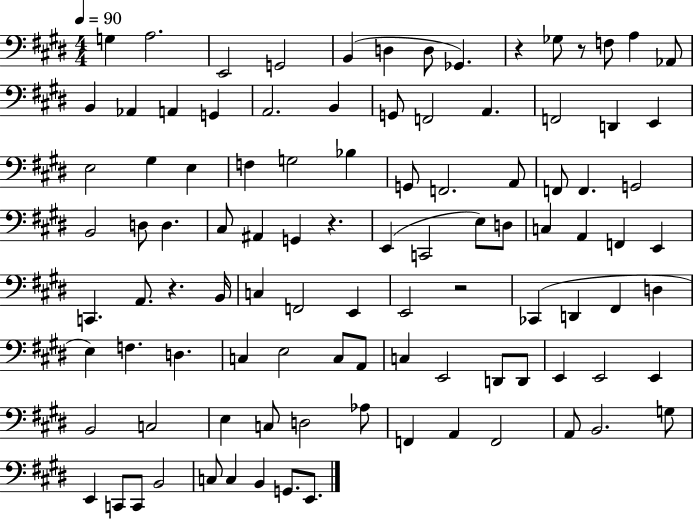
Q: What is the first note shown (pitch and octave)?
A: G3